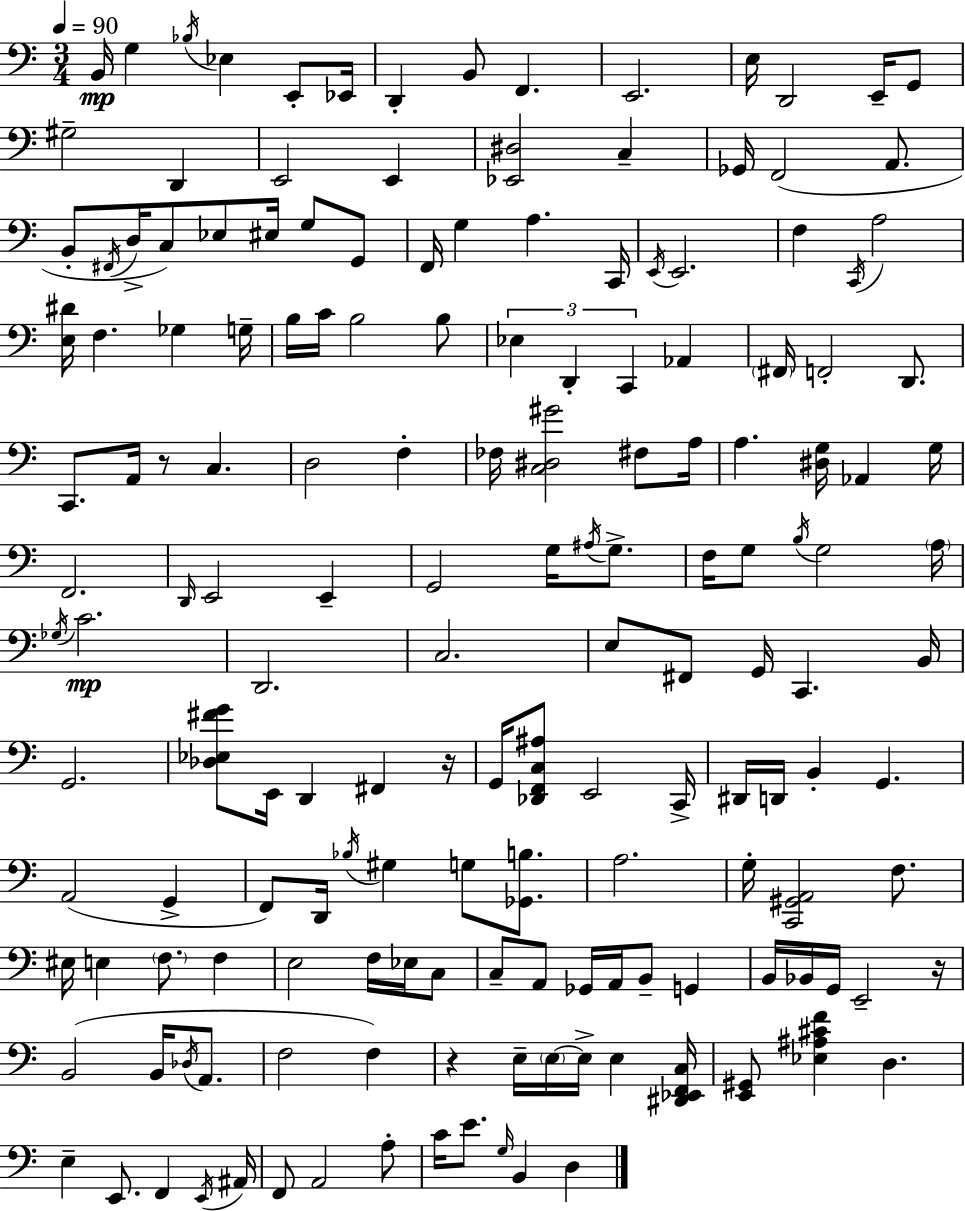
{
  \clef bass
  \numericTimeSignature
  \time 3/4
  \key c \major
  \tempo 4 = 90
  b,16\mp g4 \acciaccatura { bes16 } ees4 e,8-. ees,16 | d,4-. b,8 f,4. | e,2. | e16 d,2 e,16-- g,8 | \break gis2-- d,4 | e,2 e,4 | <ees, dis>2 c4-- | ges,16 f,2( a,8. | \break b,8-. \acciaccatura { fis,16 } d16-> c8) ees8 eis16 g8 g,8 | f,16 g4 a4. c,16 | \acciaccatura { e,16 } e,2. | f4 \acciaccatura { c,16 } a2 | \break <e dis'>16 f4. ges4 g16-- | b16 c'16 b2 b8 | \tuplet 3/2 { ees4 d,4-. c,4 } aes,4 | \parenthesize fis,16 f,2-. d,8. | \break c,8. a,16 r8 c4. | d2 f4-. | fes16 <c dis gis'>2 fis8 a16 | a4. <dis g>16 aes,4 g16 | \break f,2. | \grace { d,16 } e,2 e,4-- | g,2 g16 \acciaccatura { ais16 } g8.-> | f16 g8 \acciaccatura { b16 } g2 \parenthesize a16 | \break \acciaccatura { ges16 }\mp c'2. | d,2. | c2. | e8 fis,8 g,16 c,4. b,16 | \break g,2. | <des ees fis' g'>8 e,16 d,4 fis,4 r16 | g,16 <des, f, c ais>8 e,2 c,16-> | dis,16 d,16 b,4-. g,4. | \break a,2( g,4-> | f,8) d,16 \acciaccatura { bes16 } gis4 g8 <ges, b>8. | a2. | g16-. <c, gis, a,>2 f8. | \break eis16 e4 \parenthesize f8. f4 | e2 f16 ees16 c8 | c8-- a,8 ges,16 a,16 b,8-- g,4 | b,16 bes,16 g,16 e,2-- r16 | \break b,2( b,16 \acciaccatura { des16 } a,8. | f2 f4) | r4 e16-- \parenthesize e16~ e16-> e4 <dis, ees, f, c>16 | <e, gis,>8 <ees ais cis' f'>4 d4. | \break e4-- e,8. f,4 \acciaccatura { e,16 } ais,16 | f,8 a,2 a8-. | c'16 e'8. \grace { g16 } b,4 d4 | \bar "|."
}